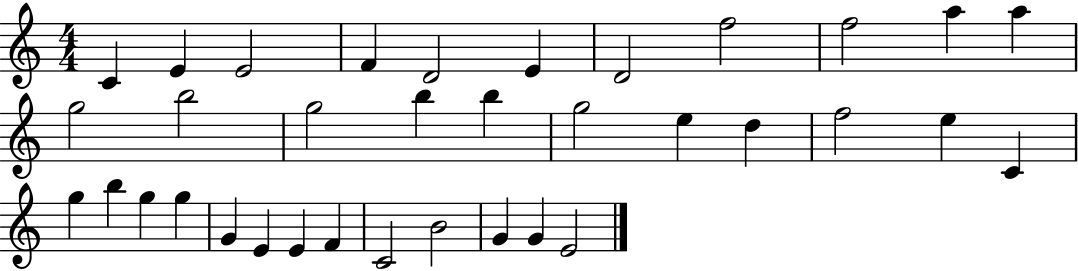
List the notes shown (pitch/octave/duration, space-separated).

C4/q E4/q E4/h F4/q D4/h E4/q D4/h F5/h F5/h A5/q A5/q G5/h B5/h G5/h B5/q B5/q G5/h E5/q D5/q F5/h E5/q C4/q G5/q B5/q G5/q G5/q G4/q E4/q E4/q F4/q C4/h B4/h G4/q G4/q E4/h